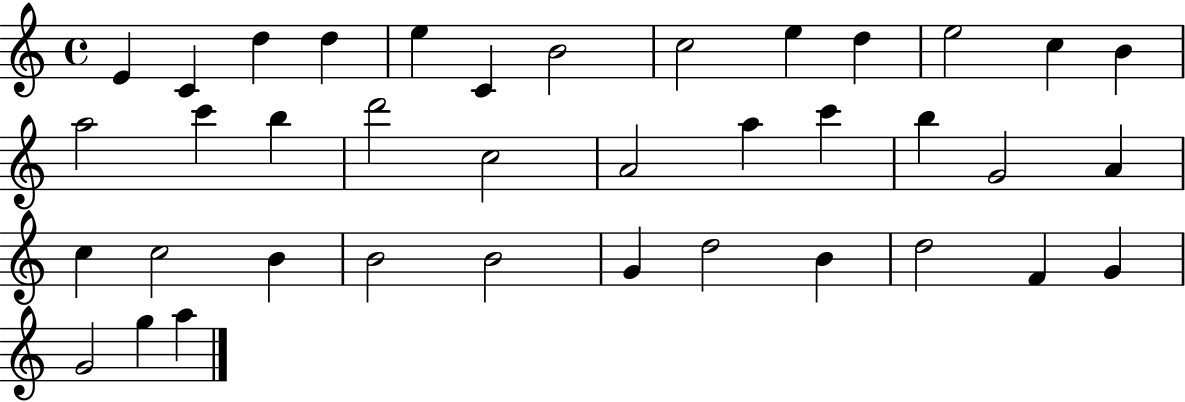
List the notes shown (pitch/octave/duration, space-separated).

E4/q C4/q D5/q D5/q E5/q C4/q B4/h C5/h E5/q D5/q E5/h C5/q B4/q A5/h C6/q B5/q D6/h C5/h A4/h A5/q C6/q B5/q G4/h A4/q C5/q C5/h B4/q B4/h B4/h G4/q D5/h B4/q D5/h F4/q G4/q G4/h G5/q A5/q